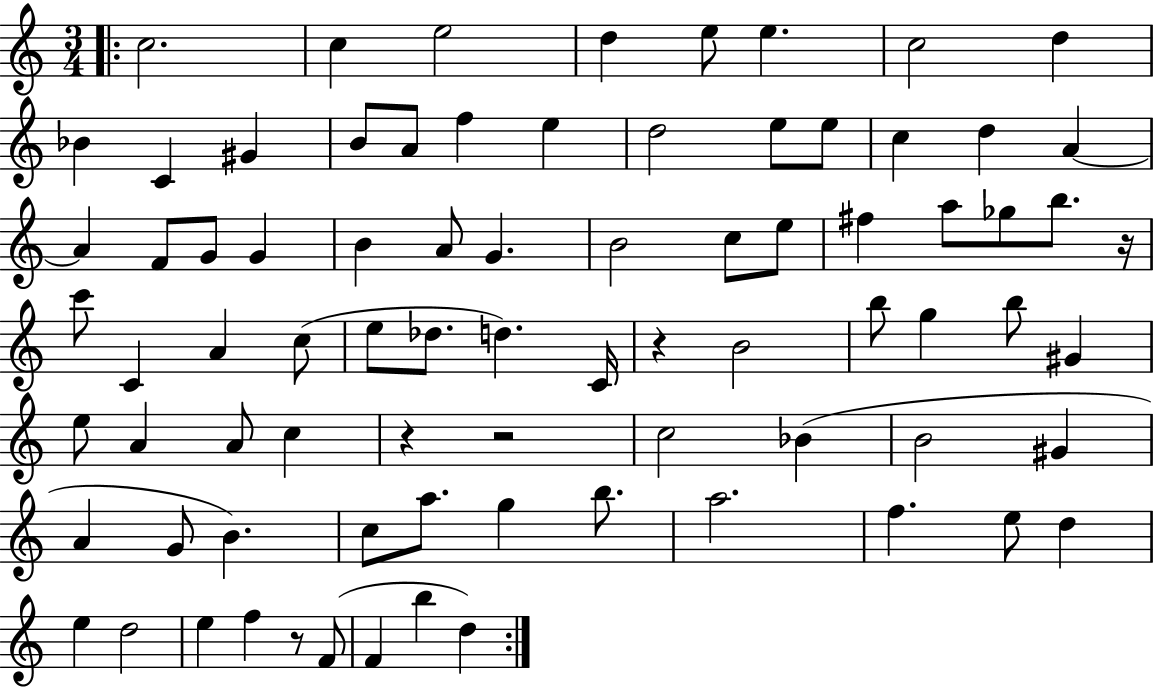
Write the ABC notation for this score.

X:1
T:
M:3/4
L:1/8
K:C
|: c6 | c2 e4 | d2 e e3 | c4 d2 |
_B2 C2 ^G2 | B A f2 e2 | d4 e e | c2 d2 A2- |
A2 F G G2 | B2 A G3 | B4 c e | ^f2 a _g b3/2 z/2 |
c' C2 A2 (c | e _d3/2 =d3) C/2 | z2 B4 | b g2 b ^G2 |
e A2 A c2 | z2 z4 | c4 (_B2 | B4 ^G2 |
A2 G B3) | c a3/2 g2 b3/2 | a6 | f3 e d2 |
e2 d4 | e2 f2 z (F | F2 b2 d2) :|